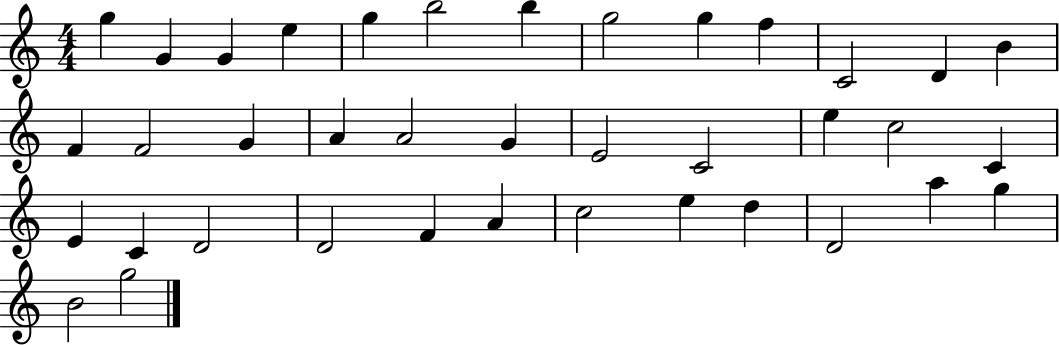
{
  \clef treble
  \numericTimeSignature
  \time 4/4
  \key c \major
  g''4 g'4 g'4 e''4 | g''4 b''2 b''4 | g''2 g''4 f''4 | c'2 d'4 b'4 | \break f'4 f'2 g'4 | a'4 a'2 g'4 | e'2 c'2 | e''4 c''2 c'4 | \break e'4 c'4 d'2 | d'2 f'4 a'4 | c''2 e''4 d''4 | d'2 a''4 g''4 | \break b'2 g''2 | \bar "|."
}